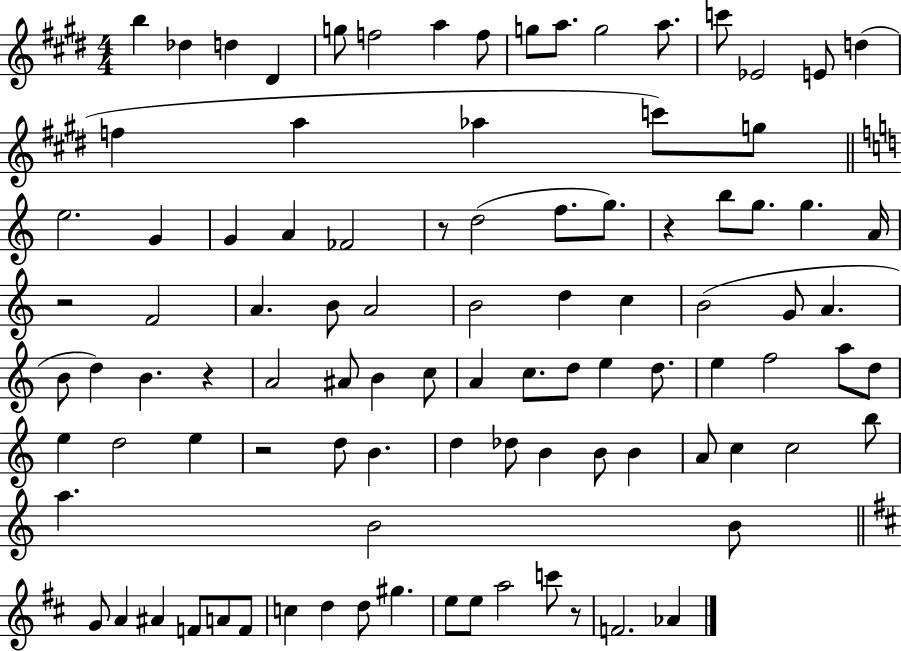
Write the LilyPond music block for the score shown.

{
  \clef treble
  \numericTimeSignature
  \time 4/4
  \key e \major
  b''4 des''4 d''4 dis'4 | g''8 f''2 a''4 f''8 | g''8 a''8. g''2 a''8. | c'''8 ees'2 e'8 d''4( | \break f''4 a''4 aes''4 c'''8) g''8 | \bar "||" \break \key a \minor e''2. g'4 | g'4 a'4 fes'2 | r8 d''2( f''8. g''8.) | r4 b''8 g''8. g''4. a'16 | \break r2 f'2 | a'4. b'8 a'2 | b'2 d''4 c''4 | b'2( g'8 a'4. | \break b'8 d''4) b'4. r4 | a'2 ais'8 b'4 c''8 | a'4 c''8. d''8 e''4 d''8. | e''4 f''2 a''8 d''8 | \break e''4 d''2 e''4 | r2 d''8 b'4. | d''4 des''8 b'4 b'8 b'4 | a'8 c''4 c''2 b''8 | \break a''4. b'2 b'8 | \bar "||" \break \key d \major g'8 a'4 ais'4 f'8 a'8 f'8 | c''4 d''4 d''8 gis''4. | e''8 e''8 a''2 c'''8 r8 | f'2. aes'4 | \break \bar "|."
}